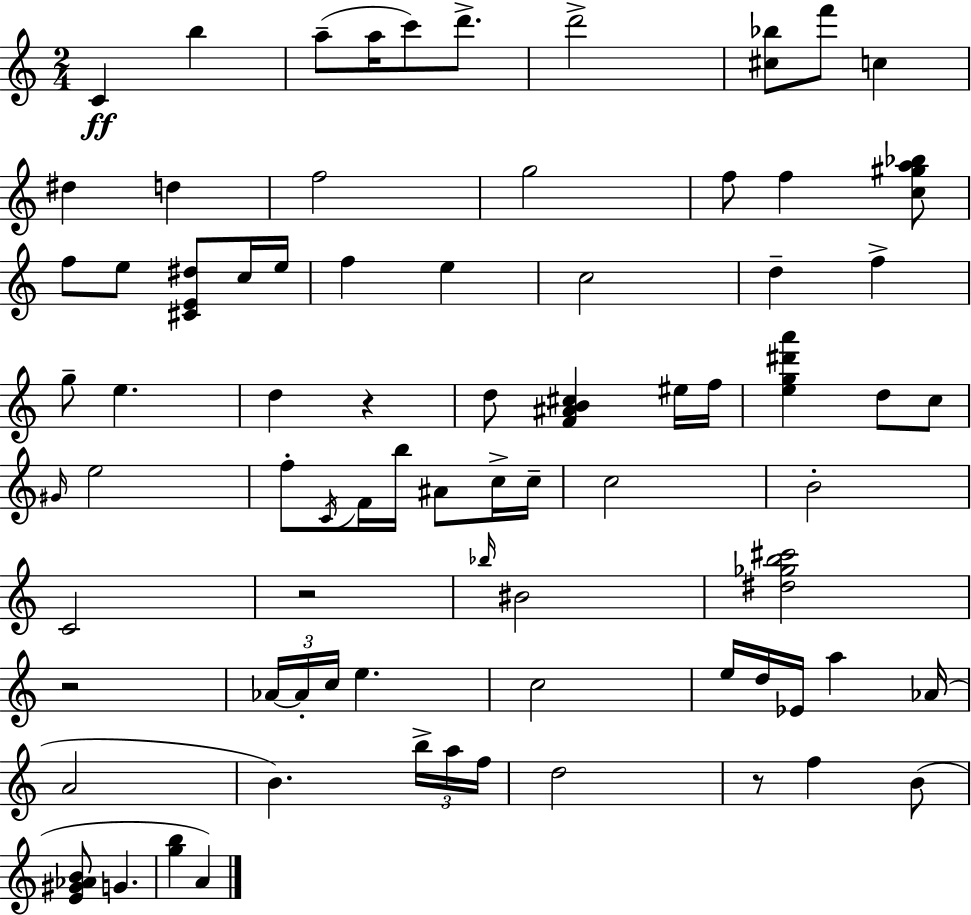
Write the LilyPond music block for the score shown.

{
  \clef treble
  \numericTimeSignature
  \time 2/4
  \key a \minor
  c'4\ff b''4 | a''8--( a''16 c'''8) d'''8.-> | d'''2-> | <cis'' bes''>8 f'''8 c''4 | \break dis''4 d''4 | f''2 | g''2 | f''8 f''4 <c'' gis'' a'' bes''>8 | \break f''8 e''8 <cis' e' dis''>8 c''16 e''16 | f''4 e''4 | c''2 | d''4-- f''4-> | \break g''8-- e''4. | d''4 r4 | d''8 <f' ais' b' cis''>4 eis''16 f''16 | <e'' g'' dis''' a'''>4 d''8 c''8 | \break \grace { gis'16 } e''2 | f''8-. \acciaccatura { c'16 } f'16 b''16 ais'8 c''16-> c''16-- | c''2 | b'2-. | \break c'2 | r2 | \grace { bes''16 } bis'2 | <dis'' ges'' b'' cis'''>2 | \break r2 | \tuplet 3/2 { aes'16~ aes'16-. c''16 } e''4. | c''2 | e''16 d''16 ees'16 a''4 aes'16( | \break a'2 | b'4.) \tuplet 3/2 { b''16-> a''16 f''16 } | d''2 | r8 f''4 b'8( | \break <e' gis' aes' b'>8 g'4. | <g'' b''>4 a'4) | \bar "|."
}